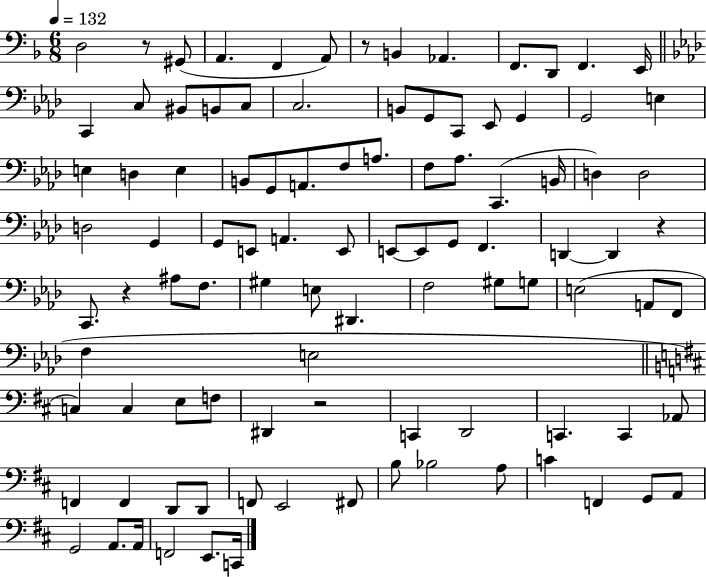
D3/h R/e G#2/e A2/q. F2/q A2/e R/e B2/q Ab2/q. F2/e. D2/e F2/q. E2/s C2/q C3/e B#2/e B2/e C3/e C3/h. B2/e G2/e C2/e Eb2/e G2/q G2/h E3/q E3/q D3/q E3/q B2/e G2/e A2/e. F3/e A3/e. F3/e Ab3/e. C2/q. B2/s D3/q D3/h D3/h G2/q G2/e E2/e A2/q. E2/e E2/e E2/e G2/e F2/q. D2/q D2/q R/q C2/e. R/q A#3/e F3/e. G#3/q E3/e D#2/q. F3/h G#3/e G3/e E3/h A2/e F2/e F3/q E3/h C3/q C3/q E3/e F3/e D#2/q R/h C2/q D2/h C2/q. C2/q Ab2/e F2/q F2/q D2/e D2/e F2/e E2/h F#2/e B3/e Bb3/h A3/e C4/q F2/q G2/e A2/e G2/h A2/e. A2/s F2/h E2/e. C2/s